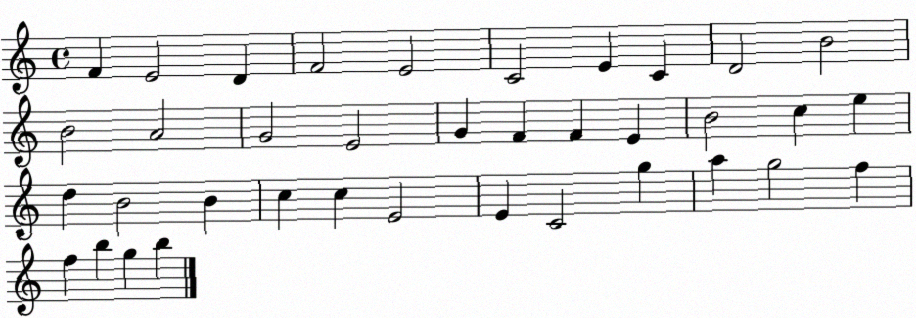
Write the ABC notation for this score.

X:1
T:
M:C
L:1/8
K:C
F2 E4 D2 | F4 E4 | C4 E2 C2 | D4 B4 |
B4 A4 | G4 E4 | G2 F2 F2 E2 | B4 c2 e2 |
d2 B4 B2 | c2 c2 E4 | E2 C4 g2 | a2 g4 f2 |
f2 b2 g2 b2 |]